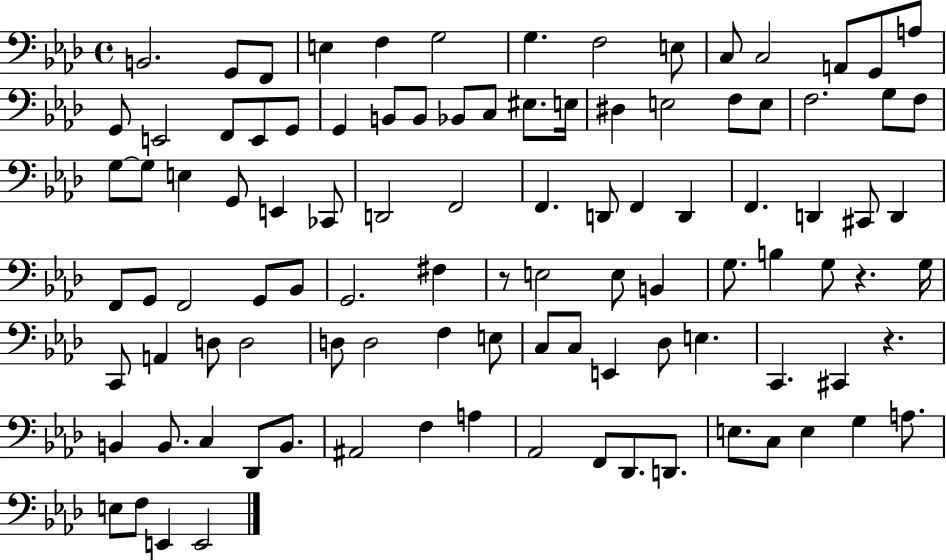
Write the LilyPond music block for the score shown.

{
  \clef bass
  \time 4/4
  \defaultTimeSignature
  \key aes \major
  b,2. g,8 f,8 | e4 f4 g2 | g4. f2 e8 | c8 c2 a,8 g,8 a8 | \break g,8 e,2 f,8 e,8 g,8 | g,4 b,8 b,8 bes,8 c8 eis8. e16 | dis4 e2 f8 e8 | f2. g8 f8 | \break g8~ g8 e4 g,8 e,4 ces,8 | d,2 f,2 | f,4. d,8 f,4 d,4 | f,4. d,4 cis,8 d,4 | \break f,8 g,8 f,2 g,8 bes,8 | g,2. fis4 | r8 e2 e8 b,4 | g8. b4 g8 r4. g16 | \break c,8 a,4 d8 d2 | d8 d2 f4 e8 | c8 c8 e,4 des8 e4. | c,4. cis,4 r4. | \break b,4 b,8. c4 des,8 b,8. | ais,2 f4 a4 | aes,2 f,8 des,8. d,8. | e8. c8 e4 g4 a8. | \break e8 f8 e,4 e,2 | \bar "|."
}